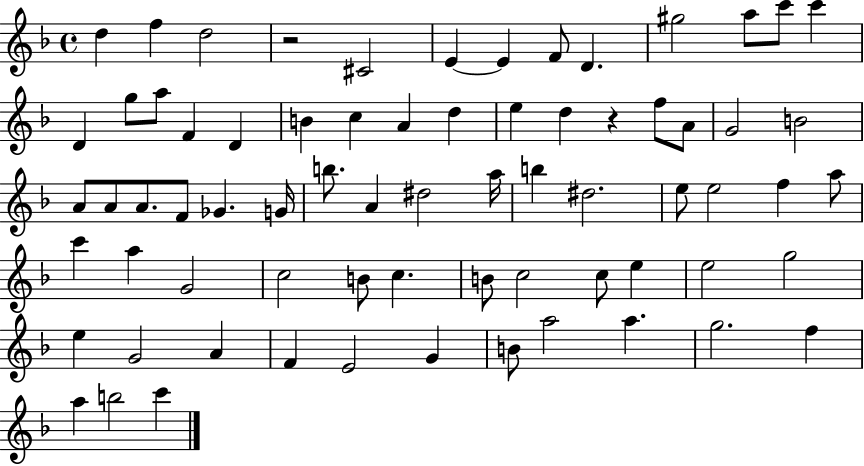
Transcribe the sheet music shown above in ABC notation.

X:1
T:
M:C
L:1/8
K:F
d2 f2 d4 | z4 ^C4 | E2- E2 F D3 | ^g4 a c' c'2 |
D2 g a F2 D2 | =B2 c2 A2 d2 | e2 d2 z2 f A | G4 =B4 |
A A A3/2 F _G3 =G/2 | =b3/2 A2 ^d4 a/2 | =b2 ^d6 | e e4 f2 a |
c'2 a2 G4 | c4 =B c3 | =B c4 c e2 | e4 g4 |
e2 G4 A2 | F2 E4 G2 | =B a4 a3 | g6 f2 |
a2 =b4 c'2 |]